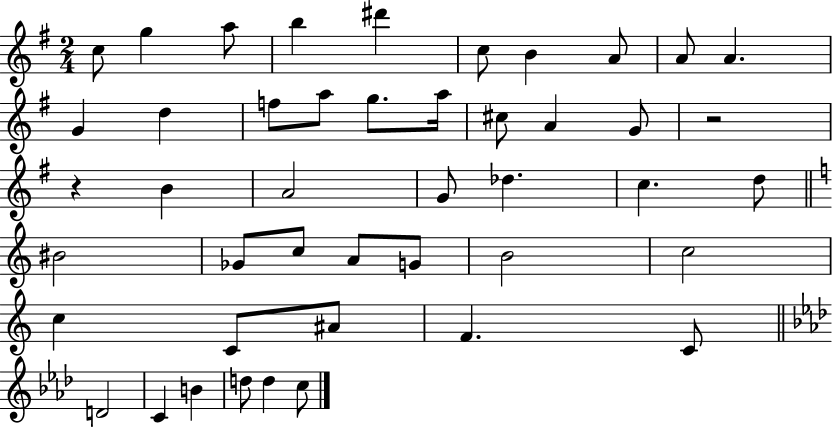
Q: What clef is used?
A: treble